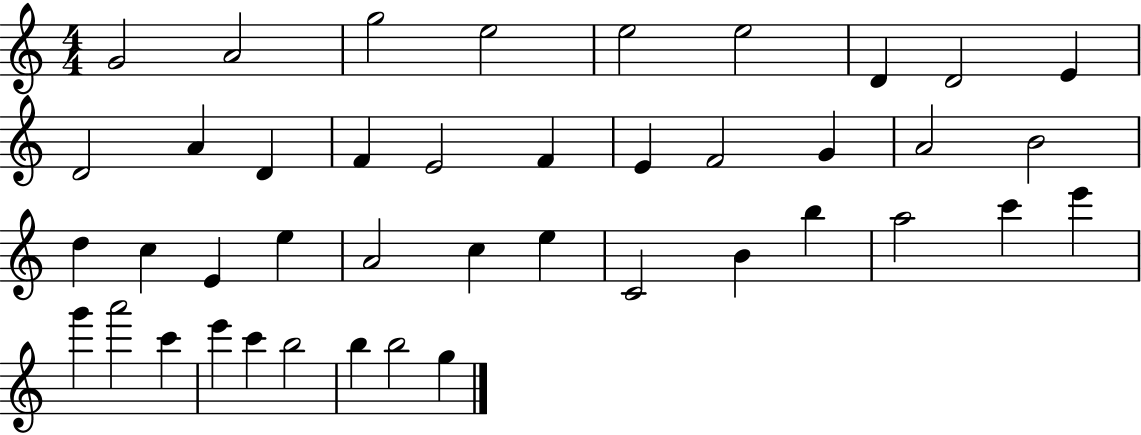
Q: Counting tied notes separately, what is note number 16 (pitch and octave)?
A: E4